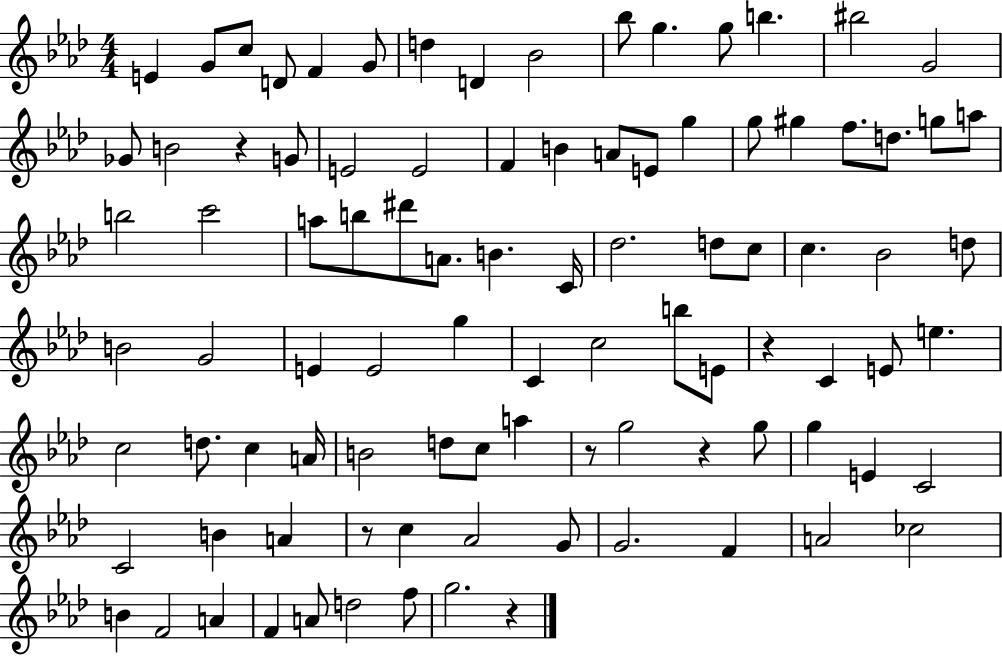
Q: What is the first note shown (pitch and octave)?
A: E4